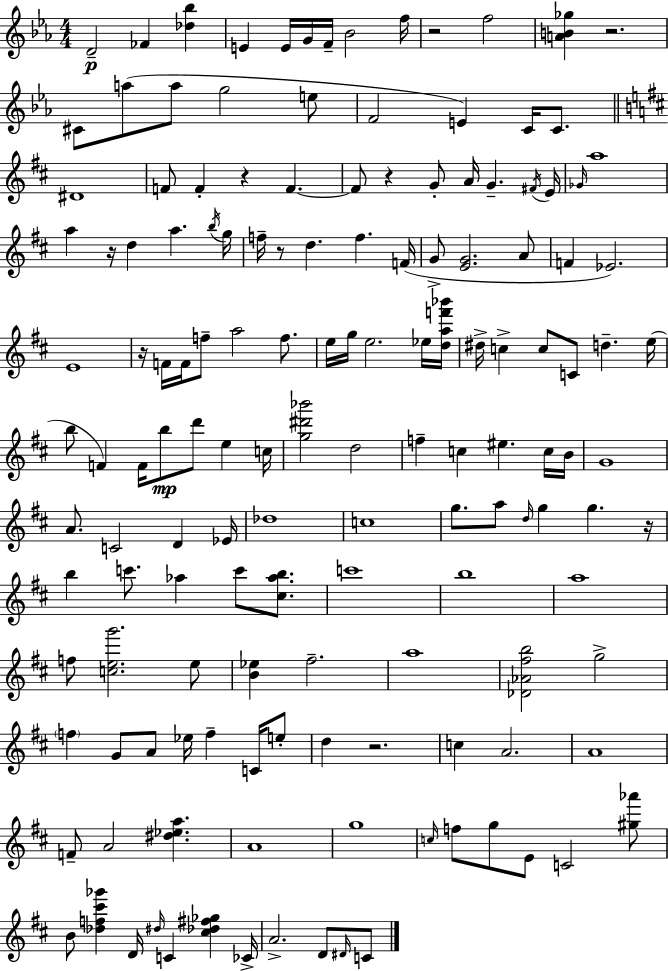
{
  \clef treble
  \numericTimeSignature
  \time 4/4
  \key ees \major
  d'2--\p fes'4 <des'' bes''>4 | e'4 e'16 g'16 f'16-- bes'2 f''16 | r2 f''2 | <a' b' ges''>4 r2. | \break cis'8 a''8( a''8 g''2 e''8 | f'2 e'4) c'16 c'8. | \bar "||" \break \key d \major dis'1 | f'8 f'4-. r4 f'4.~ | f'8 r4 g'8-. a'16 g'4.-- \acciaccatura { fis'16 } e'16 | \grace { ges'16 } a''1 | \break a''4 r16 d''4 a''4. \acciaccatura { b''16 } g''16 | f''16-- r8 d''4. f''4. f'16( | g'8-> <e' g'>2. a'8 | f'4 ees'2.) | \break e'1 | r16 f'16 f'16 f''8-- a''2 f''8. | e''16 g''16 e''2. ees''16 <d'' a'' f''' bes'''>16 | dis''16-> c''4-> c''8 c'8 d''4.-- e''16( | \break b''8 f'4) f'16 b''8\mp d'''8 e''4 c''16 | <g'' dis''' bes'''>2 d''2 | f''4-- c''4 eis''4. c''16 b'16 | g'1 | \break a'8. c'2 d'4 ees'16 | des''1 | c''1 | g''8. a''8 \grace { d''16 } g''4 g''4. r16 | \break b''4 c'''8. aes''4 c'''8 <cis'' aes'' b''>8. | c'''1 | b''1 | a''1 | \break f''8 <c'' e'' g'''>2. e''8 | <b' ees''>4 fis''2.-- | a''1 | <des' aes' fis'' b''>2 g''2-> | \break \parenthesize f''4 g'8 a'8 ees''16 f''4-- c'16 e''8-. | d''4 r2. | c''4 a'2. | a'1 | \break f'8-- a'2 <dis'' ees'' a''>4. | a'1 | g''1 | \grace { c''16 } f''8 g''8 e'8 c'2 <gis'' aes'''>8 | \break b'8 <des'' f'' cis''' ges'''>4 d'16 \grace { dis''16 } c'4 <cis'' des'' fis'' ges''>4 ces'16-> | a'2.-> d'8 \grace { dis'16 } c'8 | \bar "|."
}